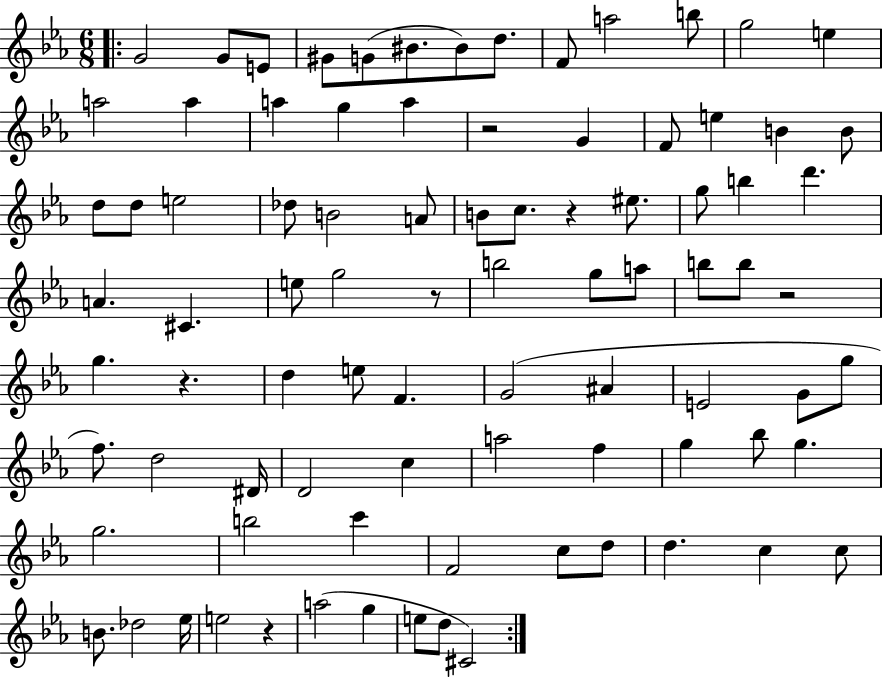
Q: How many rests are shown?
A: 6